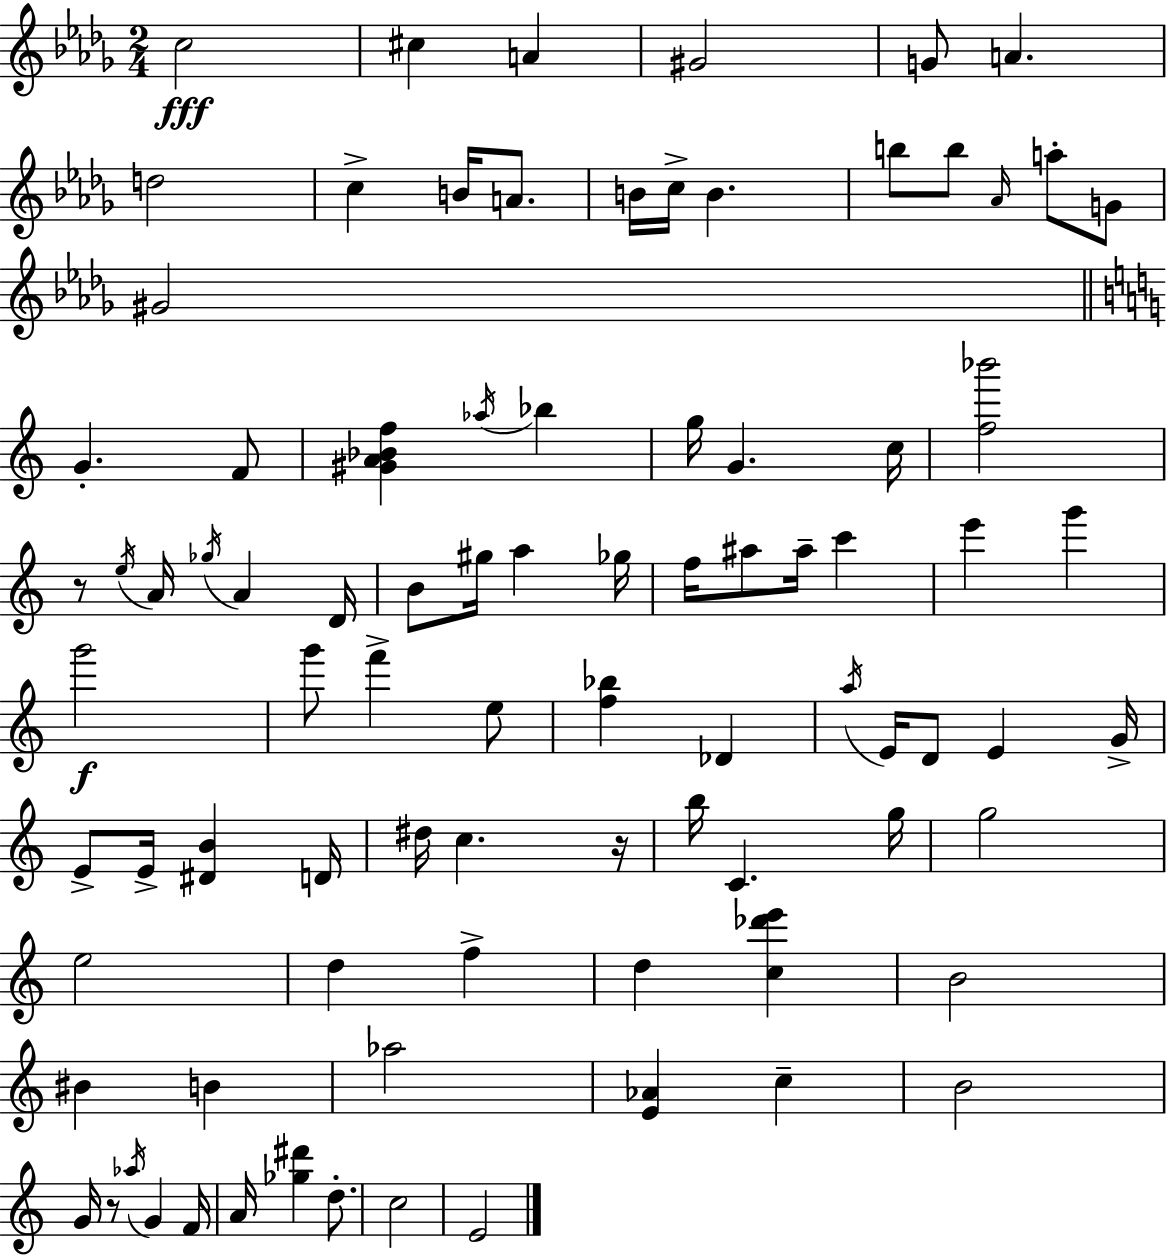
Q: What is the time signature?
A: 2/4